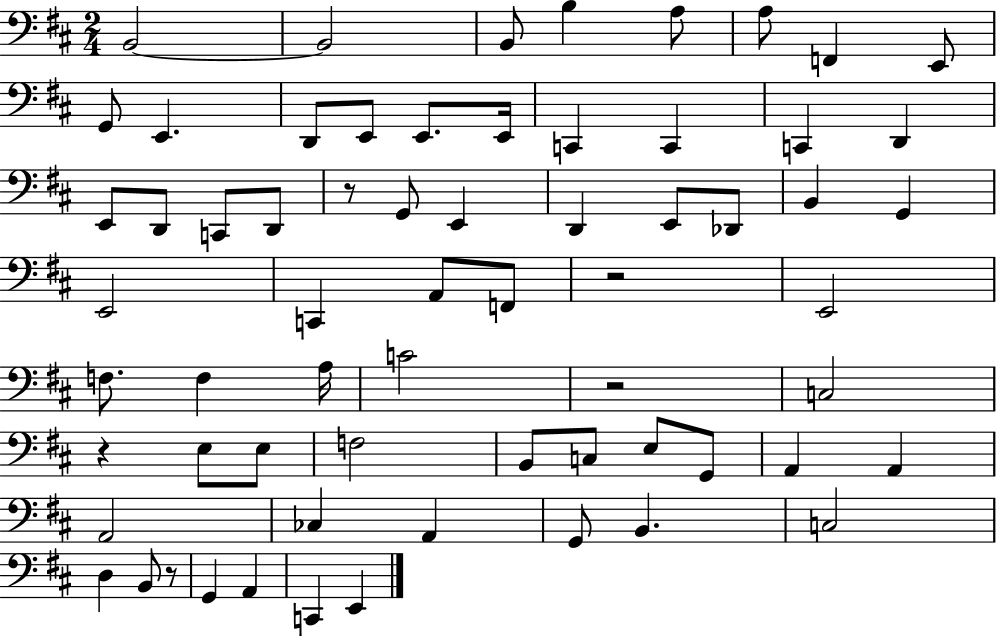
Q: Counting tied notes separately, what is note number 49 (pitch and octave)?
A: A2